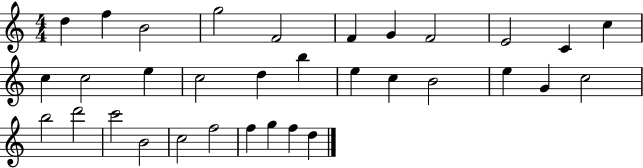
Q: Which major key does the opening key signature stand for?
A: C major